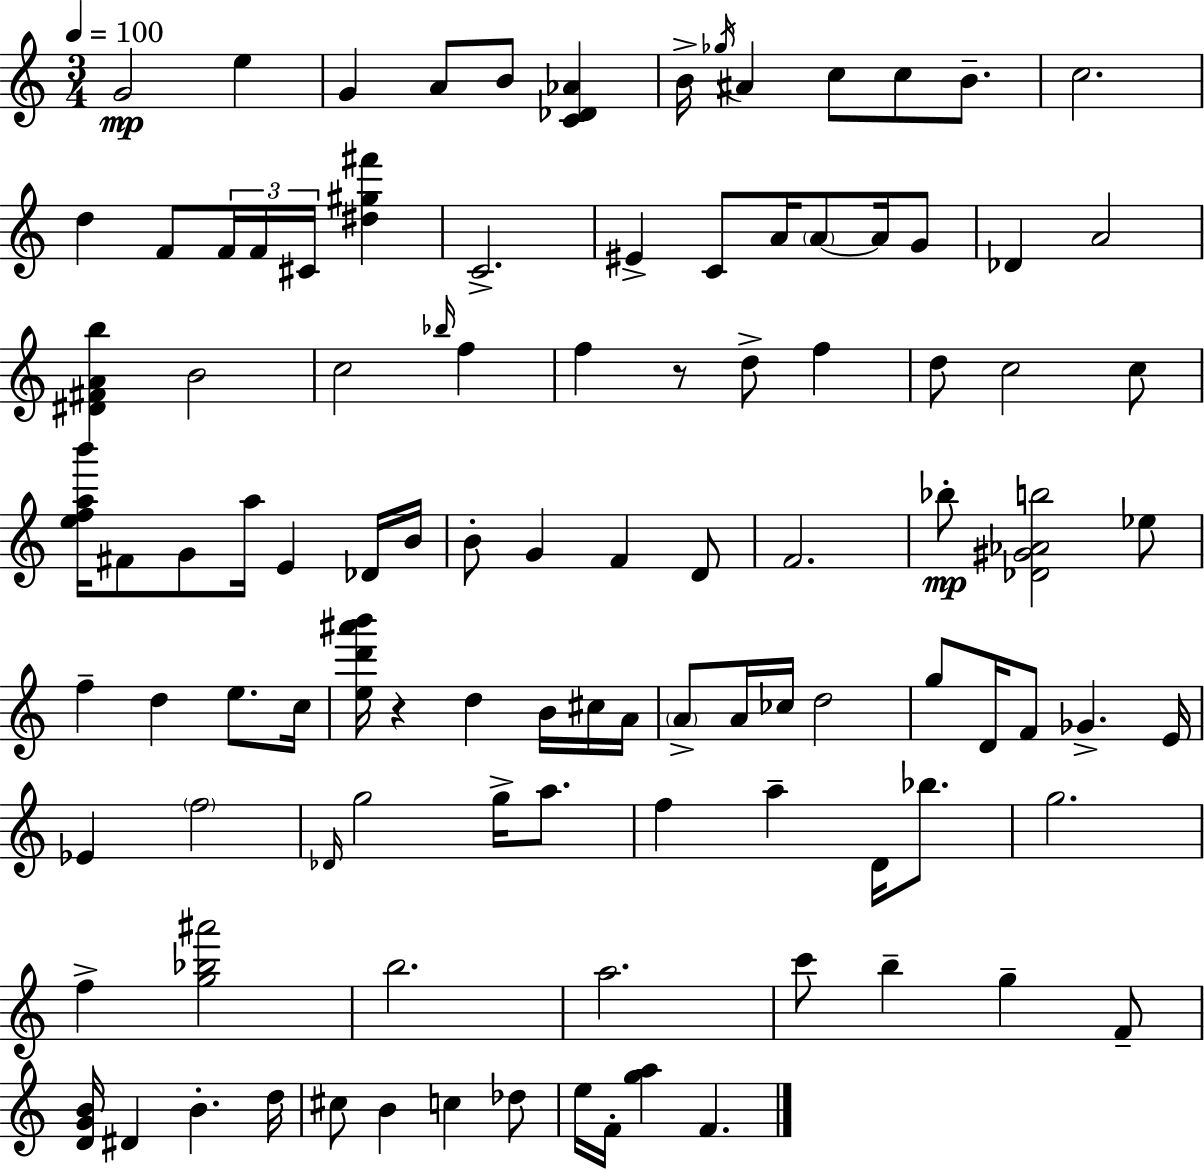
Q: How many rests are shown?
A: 2